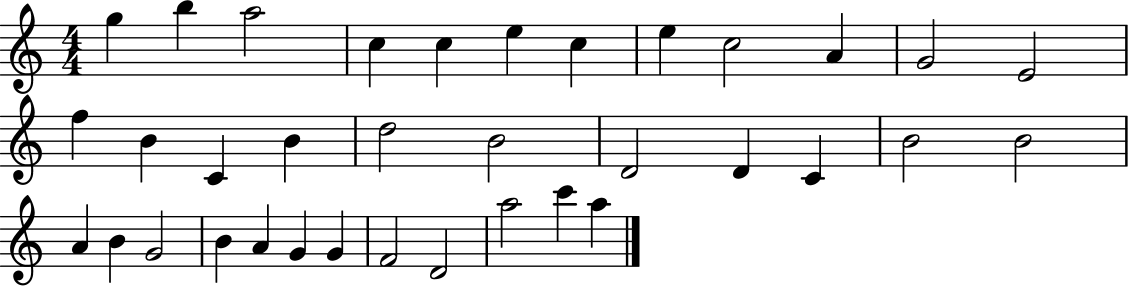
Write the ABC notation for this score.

X:1
T:
M:4/4
L:1/8
K:C
g2 b2 a4 | c2 c2 e2 c2 | e2 c4 A2 | G4 E4 |
f2 B2 C2 B2 | d4 B4 | D4 D2 C2 | B4 B4 |
A2 B2 G4 | B2 A2 G2 G2 | F4 D4 | a4 c'2 a2 |]